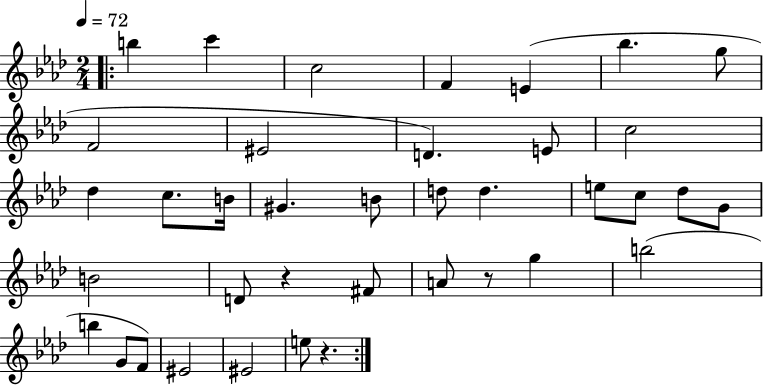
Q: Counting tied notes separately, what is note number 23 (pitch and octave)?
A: G4